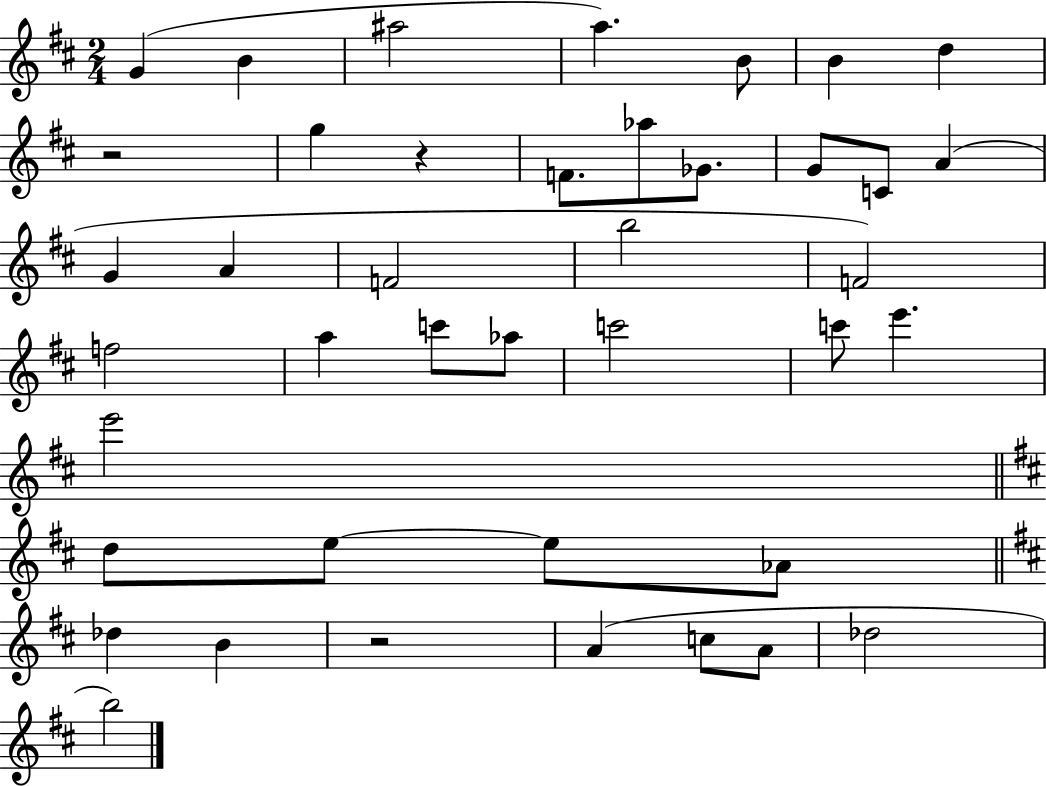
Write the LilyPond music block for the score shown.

{
  \clef treble
  \numericTimeSignature
  \time 2/4
  \key d \major
  g'4( b'4 | ais''2 | a''4.) b'8 | b'4 d''4 | \break r2 | g''4 r4 | f'8. aes''8 ges'8. | g'8 c'8 a'4( | \break g'4 a'4 | f'2 | b''2 | f'2) | \break f''2 | a''4 c'''8 aes''8 | c'''2 | c'''8 e'''4. | \break e'''2 | \bar "||" \break \key d \major d''8 e''8~ e''8 aes'8 | \bar "||" \break \key d \major des''4 b'4 | r2 | a'4( c''8 a'8 | des''2 | \break b''2) | \bar "|."
}